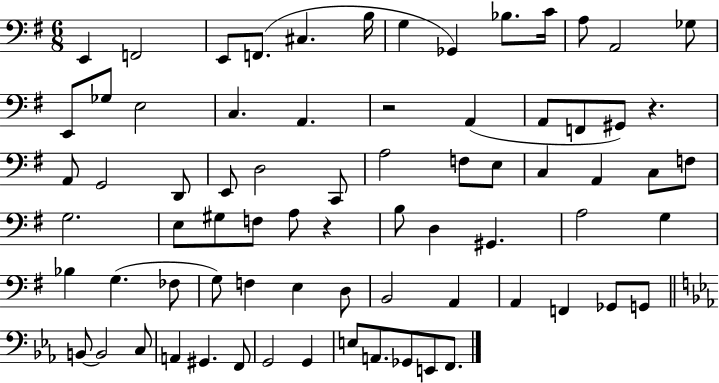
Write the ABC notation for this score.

X:1
T:
M:6/8
L:1/8
K:G clef=bass
E,,2 =F,,4 | E,, (=F,,3/2 ^C,3 B,/2 | G,2 _G,,2) _B,3/2 C/2 | A, A,,4 _G, |
E,, _G, E,4 | C,3 A,,3 | z4 (A,,2 | A,, =F,, ^G,,) z3 |
A,, G,,4 D,, | E,, D,4 C,, | A,4 =F, E, | C,2 A,,2 C, =F, |
G,6 | E, ^G, =F, A, z2 | B, D,2 ^G,,3 | A,4 G,2 |
_B,2 (G,3 _F, | G,) =F,2 E,2 D, | B,,4 A,,2 | A,,2 =F,,2 _G,, =G,, ||
K:Cm clef=bass
=B,,- =B,,4 C, | =A,,2 ^G,,3 F,, | G,,4 G,,2 | =E, =A,,3/2 _G,, =E,, F,,3/2 |]